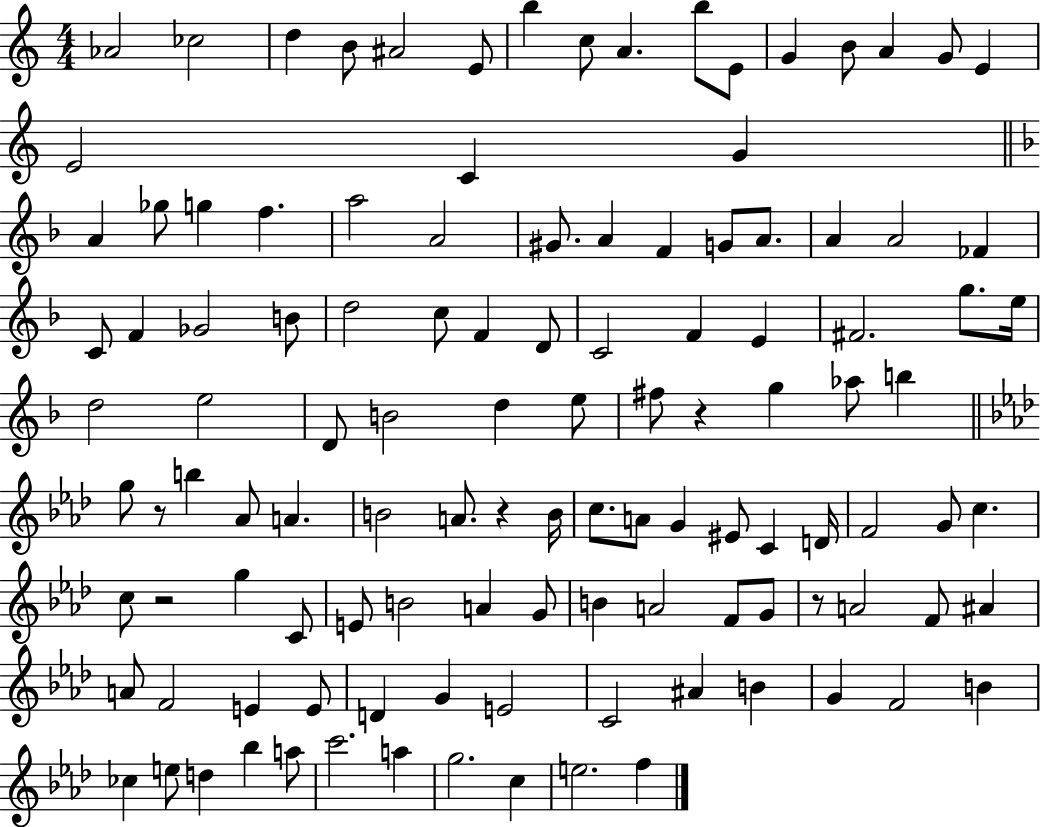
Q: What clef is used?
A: treble